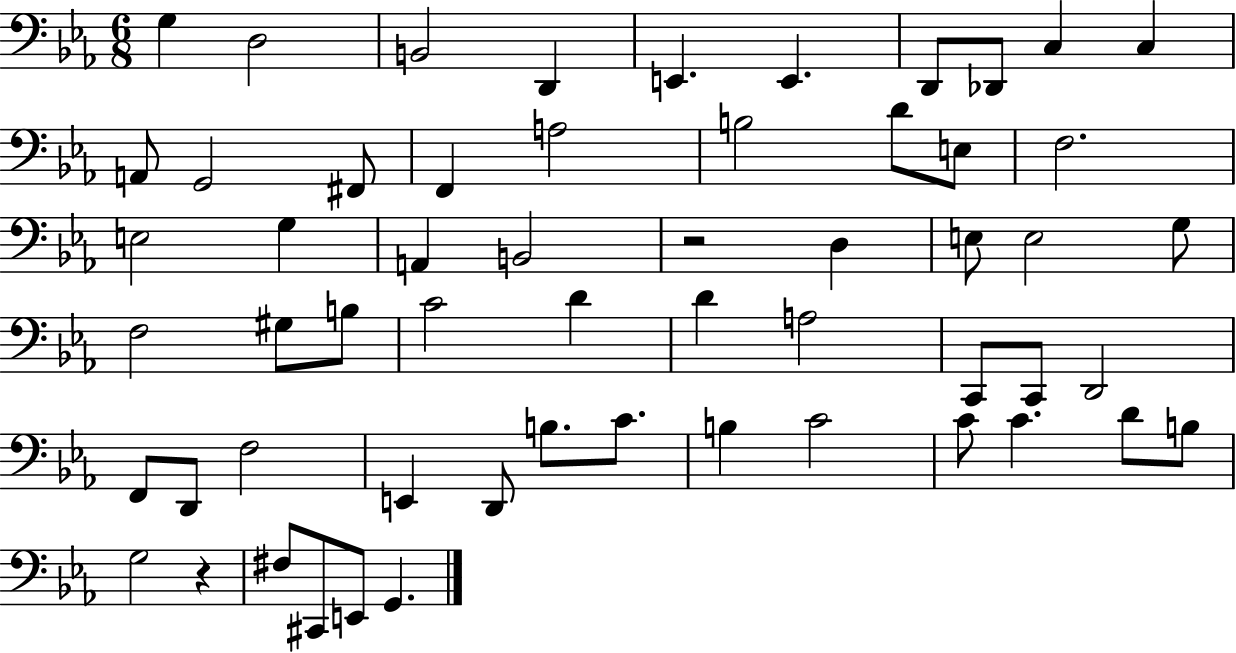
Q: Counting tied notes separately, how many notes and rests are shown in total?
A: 57